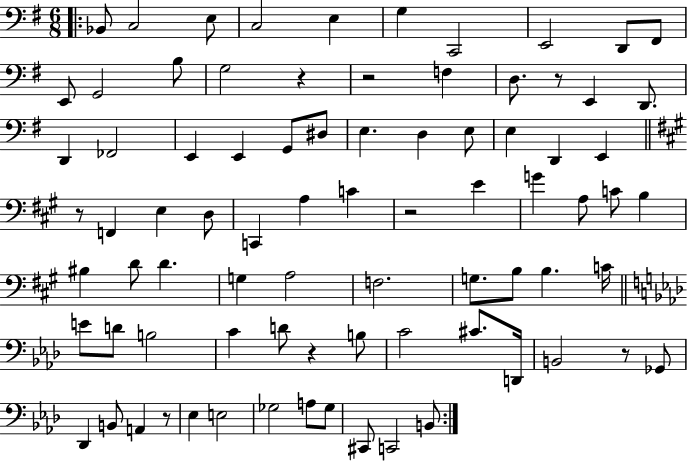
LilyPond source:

{
  \clef bass
  \numericTimeSignature
  \time 6/8
  \key g \major
  \repeat volta 2 { \bar ".|:" bes,8 c2 e8 | c2 e4 | g4 c,2 | e,2 d,8 fis,8 | \break e,8 g,2 b8 | g2 r4 | r2 f4 | d8. r8 e,4 d,8. | \break d,4 fes,2 | e,4 e,4 g,8 dis8 | e4. d4 e8 | e4 d,4 e,4 | \break \bar "||" \break \key a \major r8 f,4 e4 d8 | c,4 a4 c'4 | r2 e'4 | g'4 a8 c'8 b4 | \break bis4 d'8 d'4. | g4 a2 | f2. | g8. b8 b4. c'16 | \break \bar "||" \break \key aes \major e'8 d'8 b2 | c'4 d'8 r4 b8 | c'2 cis'8. d,16 | b,2 r8 ges,8 | \break des,4 b,8 a,4 r8 | ees4 e2 | ges2 a8 ges8 | cis,8 c,2 b,8 | \break }
}